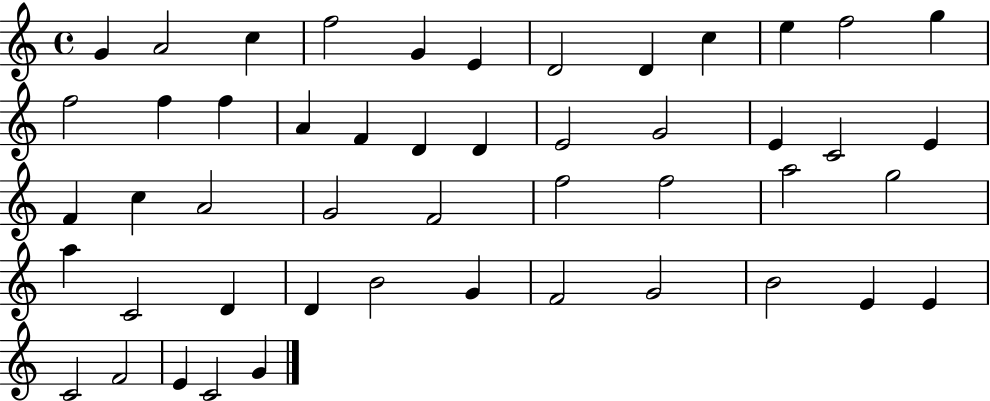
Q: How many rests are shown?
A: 0